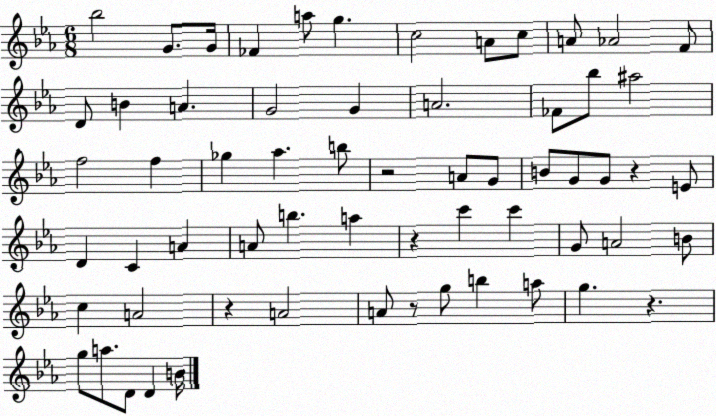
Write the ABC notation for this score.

X:1
T:
M:6/8
L:1/8
K:Eb
b4 G3/2 G/2 | _F2 =a g3 | c4 =A c | =A _A4 F |
D =B2 =A3 | G4 G2 | =A6 | _F b ^a4 |
f4 f2 | _g2 a3 =b | z4 =A G | =B G G z2 =E |
D2 C2 =A2 | =A =b3 =a2 | z2 c'2 c'2 | G =A4 =B |
c2 =A4 | z2 =A4 | =A z g =b2 =a | g3 z3 |
g =a3/2 D D2 =B/2 |]